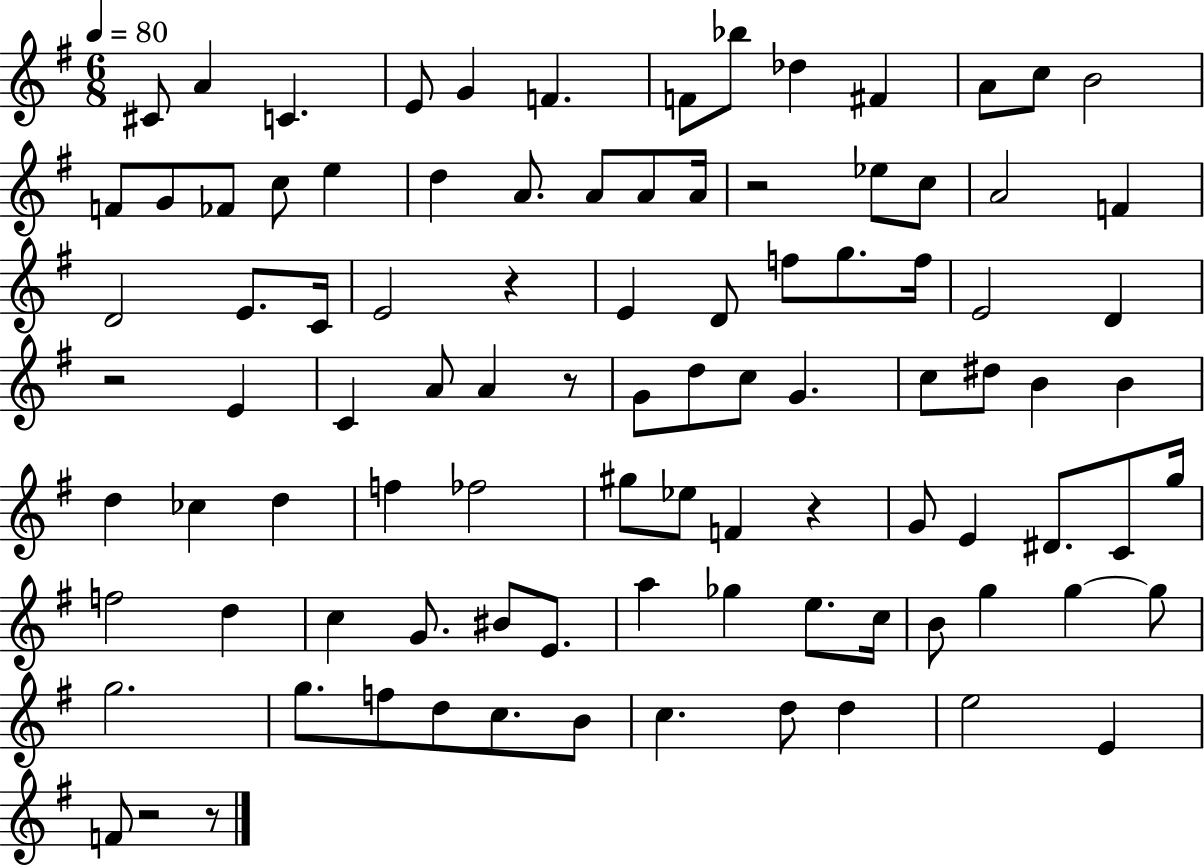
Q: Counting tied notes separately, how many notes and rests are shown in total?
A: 96